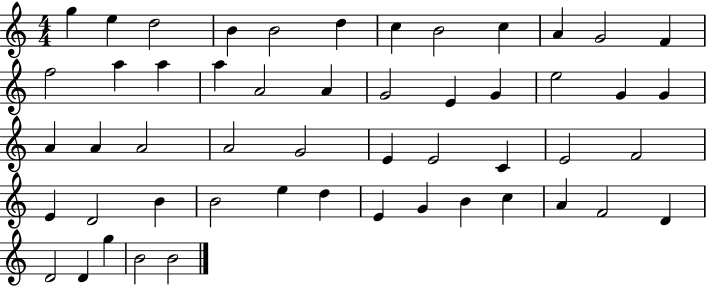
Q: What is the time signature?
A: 4/4